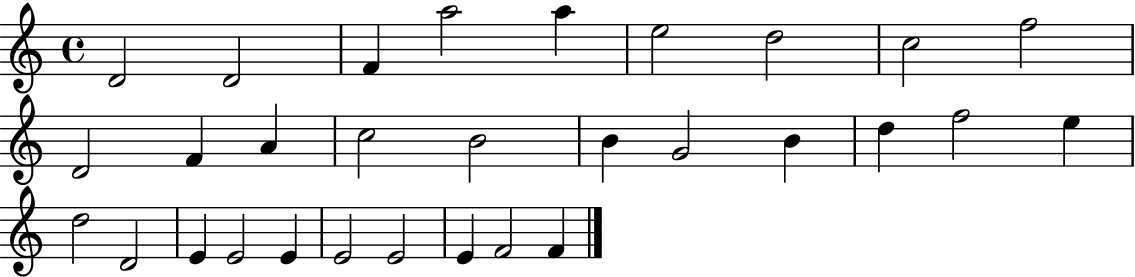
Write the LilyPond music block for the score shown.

{
  \clef treble
  \time 4/4
  \defaultTimeSignature
  \key c \major
  d'2 d'2 | f'4 a''2 a''4 | e''2 d''2 | c''2 f''2 | \break d'2 f'4 a'4 | c''2 b'2 | b'4 g'2 b'4 | d''4 f''2 e''4 | \break d''2 d'2 | e'4 e'2 e'4 | e'2 e'2 | e'4 f'2 f'4 | \break \bar "|."
}